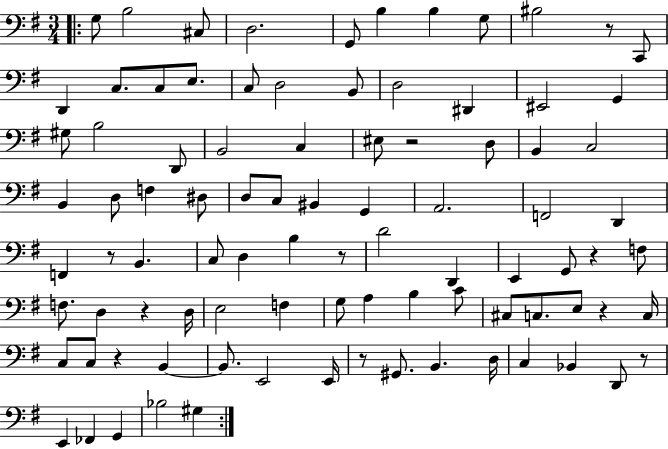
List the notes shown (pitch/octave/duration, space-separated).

G3/e B3/h C#3/e D3/h. G2/e B3/q B3/q G3/e B#3/h R/e C2/e D2/q C3/e. C3/e E3/e. C3/e D3/h B2/e D3/h D#2/q E#2/h G2/q G#3/e B3/h D2/e B2/h C3/q E#3/e R/h D3/e B2/q C3/h B2/q D3/e F3/q D#3/e D3/e C3/e B#2/q G2/q A2/h. F2/h D2/q F2/q R/e B2/q. C3/e D3/q B3/q R/e D4/h D2/q E2/q G2/e R/q F3/e F3/e. D3/q R/q D3/s E3/h F3/q G3/e A3/q B3/q C4/e C#3/e C3/e. E3/e R/q C3/s C3/e C3/e R/q B2/q B2/e. E2/h E2/s R/e G#2/e. B2/q. D3/s C3/q Bb2/q D2/e R/e E2/q Fb2/q G2/q Bb3/h G#3/q